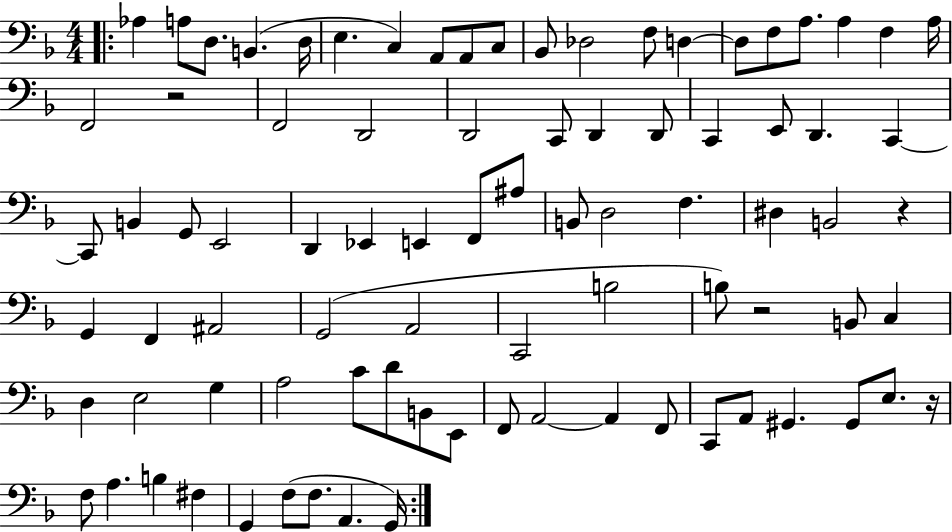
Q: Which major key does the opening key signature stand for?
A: F major